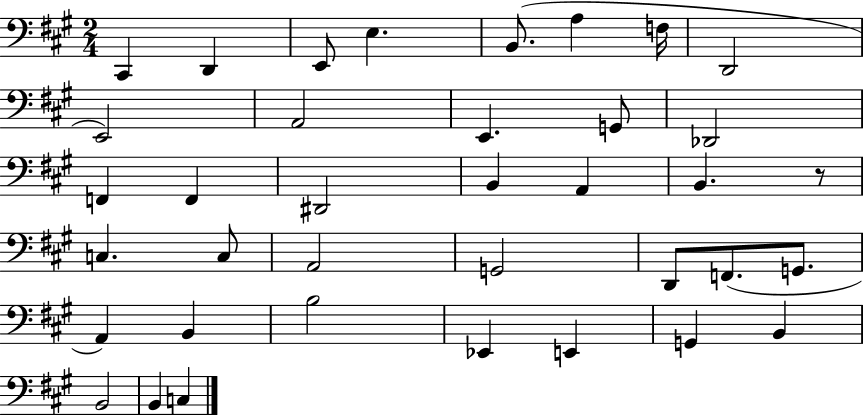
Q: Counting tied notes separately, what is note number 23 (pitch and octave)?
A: G2